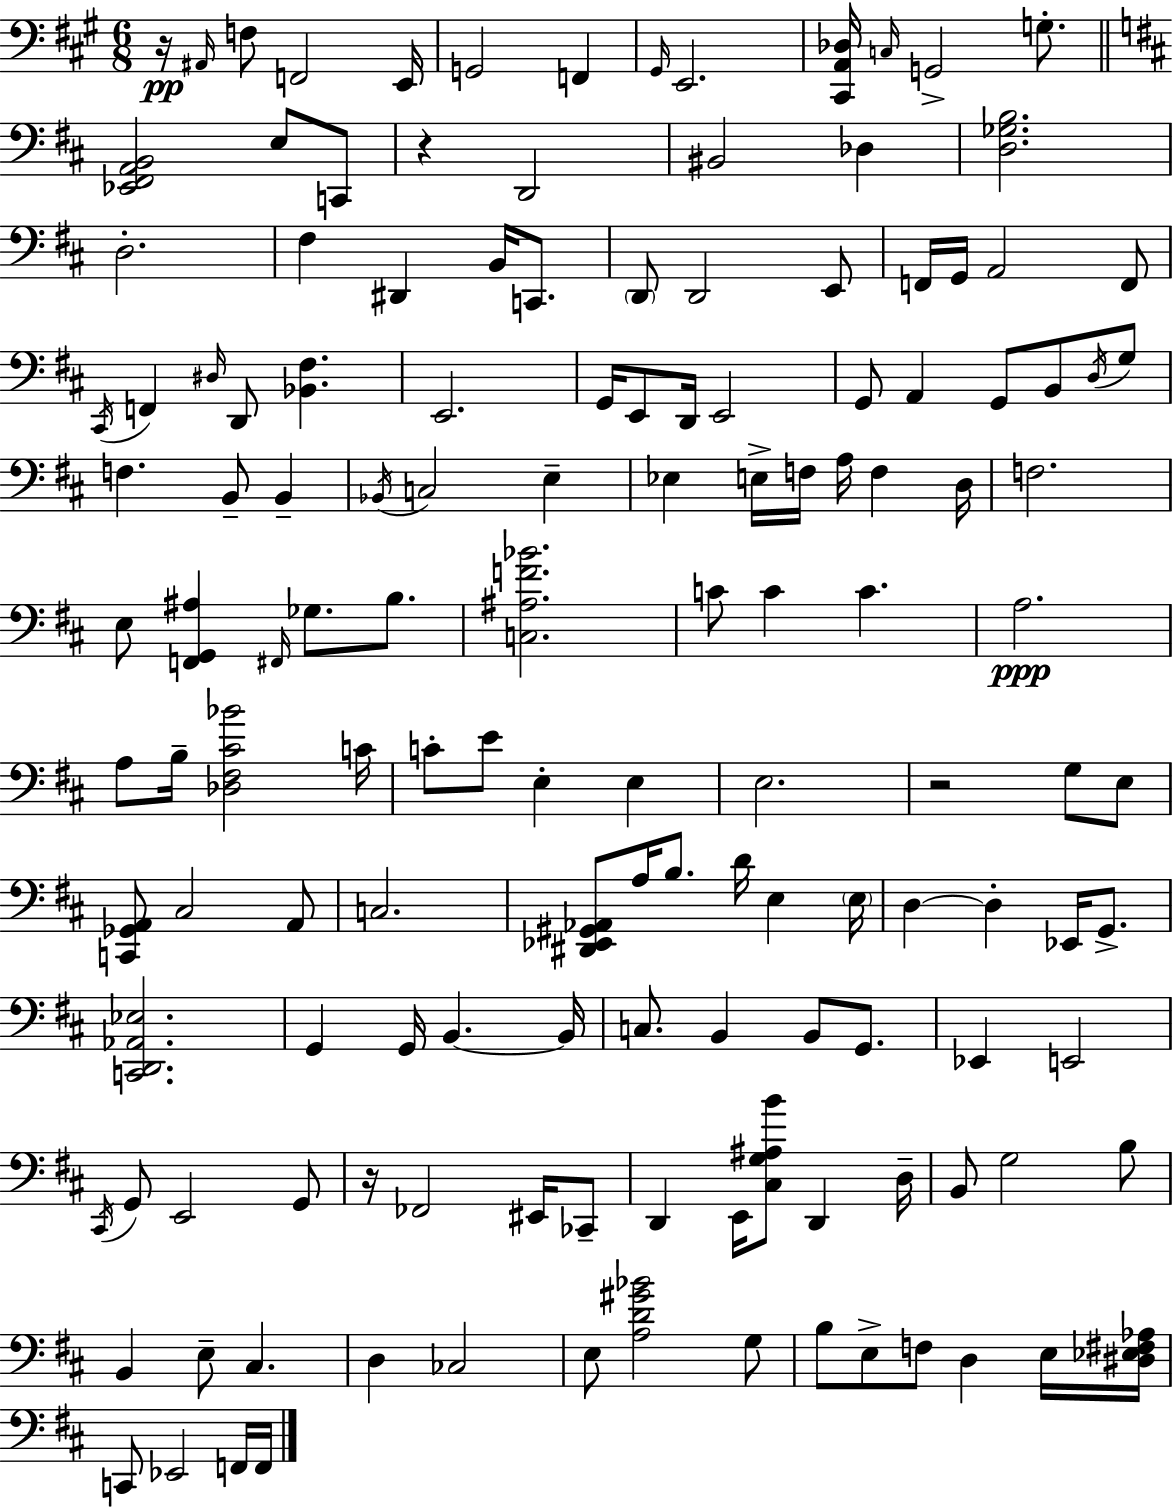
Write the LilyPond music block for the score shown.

{
  \clef bass
  \numericTimeSignature
  \time 6/8
  \key a \major
  r16\pp \grace { ais,16 } f8 f,2 e,16 | g,2 f,4 | \grace { gis,16 } e,2. | <cis, a, des>16 \grace { c16 } g,2-> g8.-. | \break \bar "||" \break \key d \major <ees, fis, a, b,>2 e8 c,8 | r4 d,2 | bis,2 des4 | <d ges b>2. | \break d2.-. | fis4 dis,4 b,16 c,8. | \parenthesize d,8 d,2 e,8 | f,16 g,16 a,2 f,8 | \break \acciaccatura { cis,16 } f,4 \grace { dis16 } d,8 <bes, fis>4. | e,2. | g,16 e,8 d,16 e,2 | g,8 a,4 g,8 b,8 \acciaccatura { d16 } g8 | \break f4. b,8-- b,4-- | \acciaccatura { bes,16 } c2 e4-- | ees4 e16-> f16 a16 f4 d16 | f2. | \break e8 <f, g, ais>4 \grace { fis,16 } ges8. b8. | <c ais f' bes'>2. | c'8 c'4 c'4. | a2.\ppp | \break a8 b16-- <des fis cis' bes'>2 c'16 | c'8-. e'8 e4-. e4 | e2. | r2 g8 e8 | \break <c, ges, a,>8 cis2 a,8 | c2. | <dis, ees, gis, aes,>8 a16 b8. d'16 e4 \parenthesize e16 | d4~ d4-. ees,16 g,8.-> | \break <c, d, aes, ees>2. | g,4 g,16 b,4.~ b,16 | c8. b,4 b,8 g,8. | ees,4 e,2 | \break \acciaccatura { cis,16 } g,8 e,2 g,8 | r16 fes,2 eis,16 ces,8-- | d,4 e,16 <cis g ais b'>8 d,4 d16-- | b,8 g2 b8 | \break b,4 e8-- cis4. | d4 ces2 | e8 <a d' gis' bes'>2 g8 | b8 e8-> f8 d4 e16 <dis ees fis aes>16 | \break c,8 ees,2 f,16 f,16 | \bar "|."
}